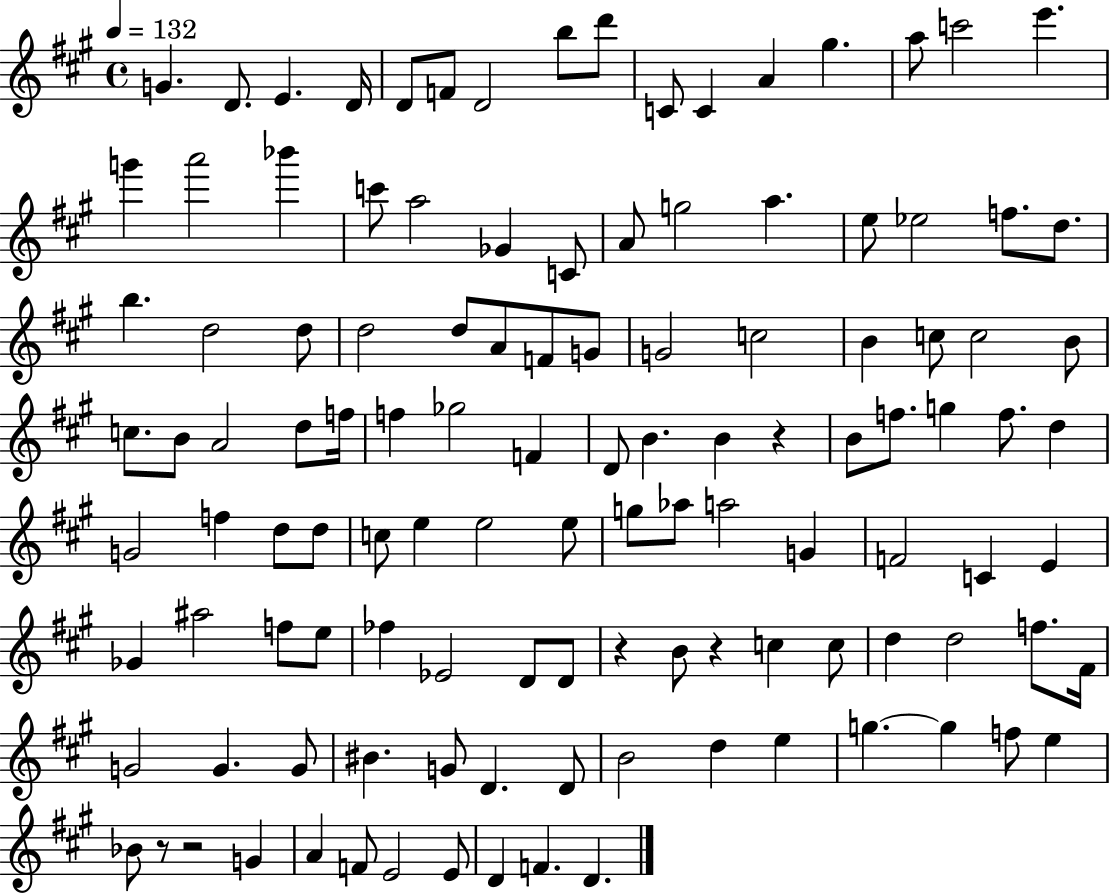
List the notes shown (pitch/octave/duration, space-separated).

G4/q. D4/e. E4/q. D4/s D4/e F4/e D4/h B5/e D6/e C4/e C4/q A4/q G#5/q. A5/e C6/h E6/q. G6/q A6/h Bb6/q C6/e A5/h Gb4/q C4/e A4/e G5/h A5/q. E5/e Eb5/h F5/e. D5/e. B5/q. D5/h D5/e D5/h D5/e A4/e F4/e G4/e G4/h C5/h B4/q C5/e C5/h B4/e C5/e. B4/e A4/h D5/e F5/s F5/q Gb5/h F4/q D4/e B4/q. B4/q R/q B4/e F5/e. G5/q F5/e. D5/q G4/h F5/q D5/e D5/e C5/e E5/q E5/h E5/e G5/e Ab5/e A5/h G4/q F4/h C4/q E4/q Gb4/q A#5/h F5/e E5/e Fb5/q Eb4/h D4/e D4/e R/q B4/e R/q C5/q C5/e D5/q D5/h F5/e. F#4/s G4/h G4/q. G4/e B#4/q. G4/e D4/q. D4/e B4/h D5/q E5/q G5/q. G5/q F5/e E5/q Bb4/e R/e R/h G4/q A4/q F4/e E4/h E4/e D4/q F4/q. D4/q.